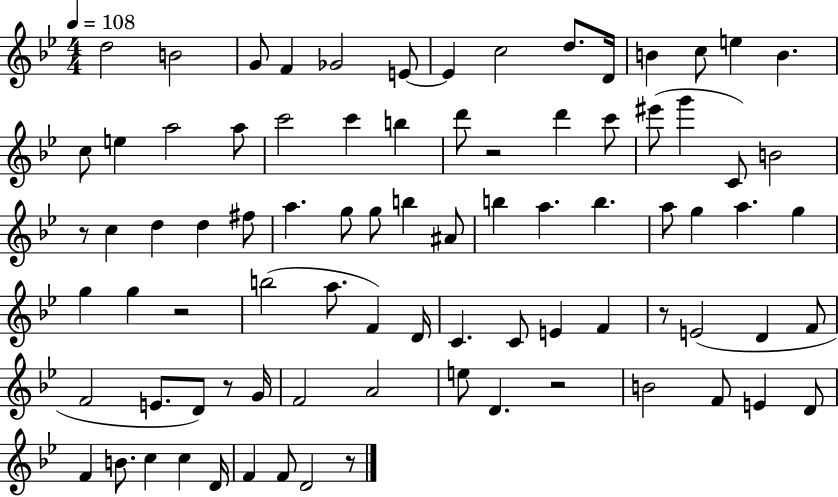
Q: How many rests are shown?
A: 7